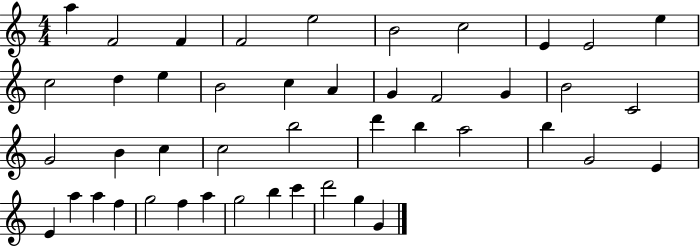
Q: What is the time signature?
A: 4/4